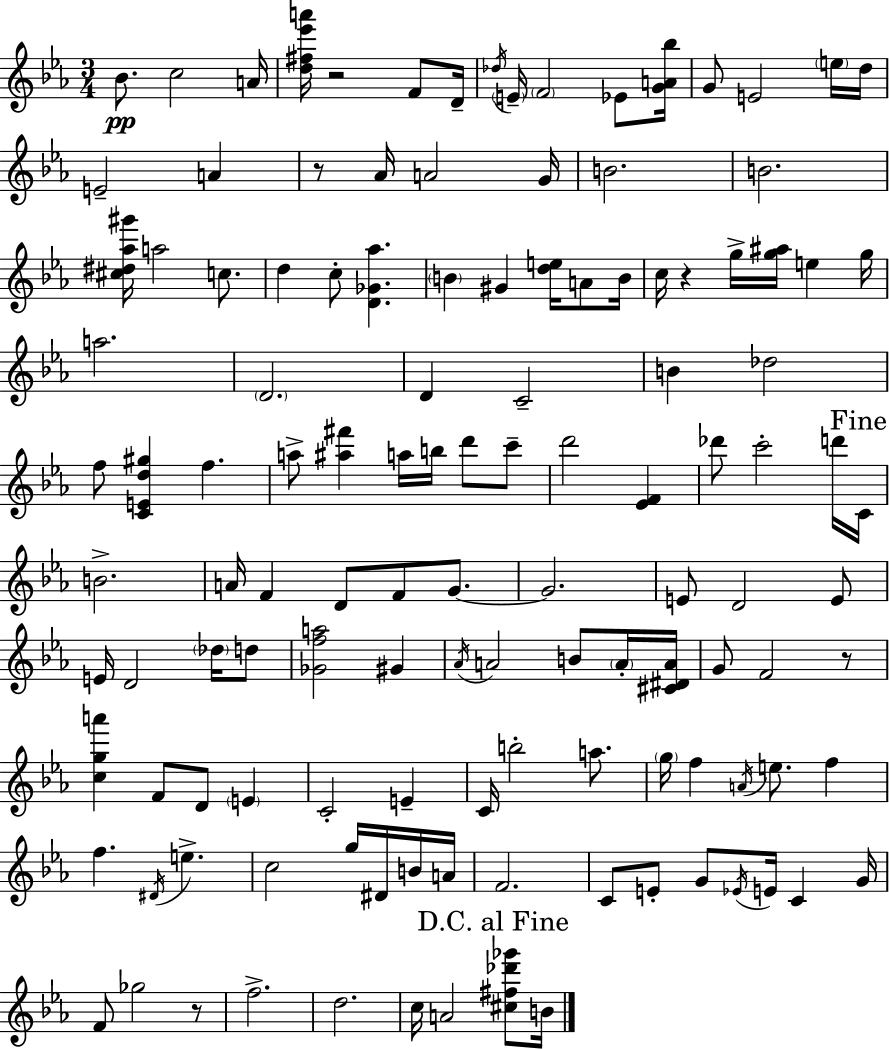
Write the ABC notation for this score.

X:1
T:
M:3/4
L:1/8
K:Eb
!pp!B3/2 c4 =A/2 | [d^fe'=a']/2 z4 =F !tenuto!D/2 | {/_d/2} !tenuto!=E/2 F4 _E [G=Ab]/2 | G =E4 =e/2 d/2 |
!tenuto!=E4 =A2 | z A/2 =A4 G/2 | =B6 | =B6 |
[^c^da^g']/2 =a4 =c3/2 | d2 .c [D_Ga]3 | =B2 ^G2 [d=e]/2 =A =B/2 | c/2 z2 !accent!g/2 [g^a]/2 =e2 g/2 |
=a6 | D6 | D2 !tenuto!C4 | =B2 _d4 |
f [C=Ed^g]2 f3 | !accent!=a [^a^f']2 =a/2 =b/2 d' !tenuto!c' | d'4 [EF]2 | _d' .c'4 =d'/2 C/2 "^Fine"|
!accent!=B6 | =A/2 F2 D F G3/2- | G6 | =E D4 =E |
=E/2 D4 _d/2 =d | [_Gf=a]4 ^G2 | {/A/2} =A4 =B .=A/2 [^C^D=A]/2 | G F4 z |
[cg=a']2 F D =E2 | .C4 !tenuto!=E2 | C/2 .=b4 =a3/2 | g/2 f2 {/=A/2} =e3/2 f2 |
f3 {/^D/2} !accent!=e3 | c4 g/2 ^D/2 =B/2 =A/2 | F6 | C .=E G {/_E/2} =E/2 C2 G/2 |
F _g4 z | !accent!f6 | d6 | c/2 =A4 [^c^f_d'_g'] =B/2 "^D.C. al Fine"|]